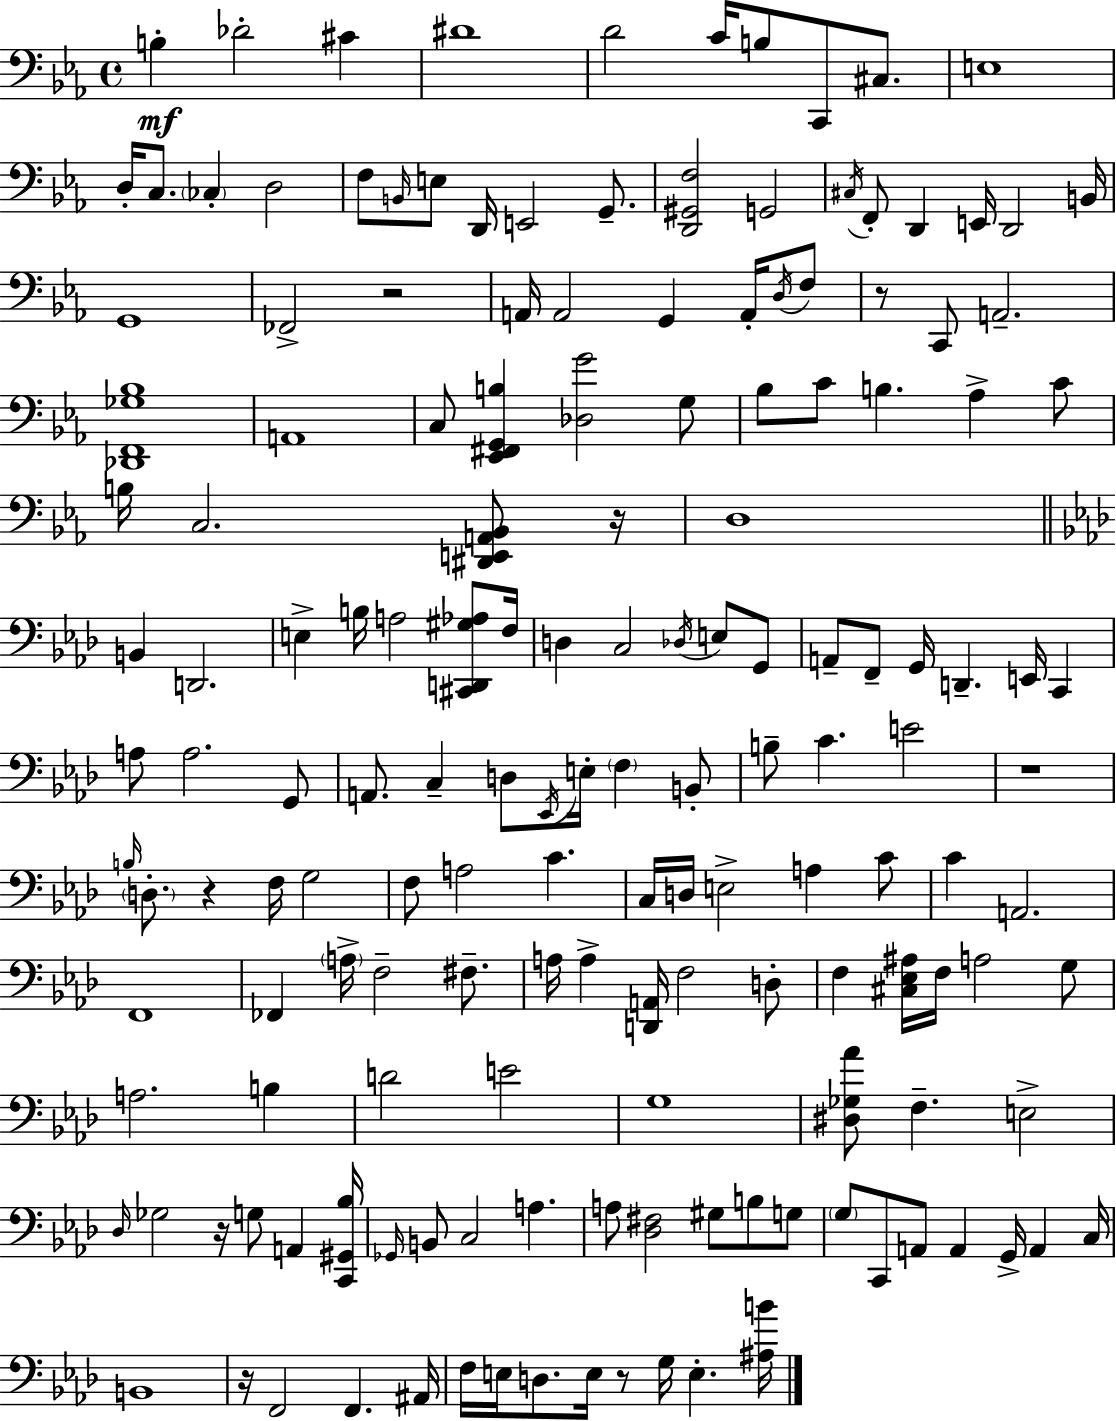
{
  \clef bass
  \time 4/4
  \defaultTimeSignature
  \key c \minor
  b4-.\mf des'2-. cis'4 | dis'1 | d'2 c'16 b8 c,8 cis8. | e1 | \break d16-. c8. \parenthesize ces4-. d2 | f8 \grace { b,16 } e8 d,16 e,2 g,8.-- | <d, gis, f>2 g,2 | \acciaccatura { cis16 } f,8-. d,4 e,16 d,2 b,16 | \break g,1 | fes,2-> r2 | a,16 a,2 g,4 a,16-. \acciaccatura { d16 } f8 | r8 c,8 a,2.-- | \break <des, f, ges bes>1 | a,1 | c8 <ees, fis, g, b>4 <des g'>2 g8 | bes8 c'8 b4. aes4-> c'8 | \break b16 c2. <dis, e, a, bes,>8 r16 | d1 | \bar "||" \break \key f \minor b,4 d,2. | e4-> b16 a2 <cis, d, gis aes>8 f16 | d4 c2 \acciaccatura { des16 } e8 g,8 | a,8-- f,8-- g,16 d,4.-- e,16 c,4 | \break a8 a2. g,8 | a,8. c4-- d8 \acciaccatura { ees,16 } e16-. \parenthesize f4 b,8-. | b8-- c'4. e'2 | r1 | \break \grace { b16 } \parenthesize d8.-. r4 f16 g2 | f8 a2 c'4. | c16 d16 e2-> a4 c'8 | c'4 a,2. | \break f,1 | fes,4 \parenthesize a16-> f2-- fis8.-- | a16 a4-> <d, a,>16 f2 d8-. | f4 <cis ees ais>16 f16 a2 g8 | \break a2. b4 | d'2 e'2 | g1 | <dis ges aes'>8 f4.-- e2-> | \break \grace { des16 } ges2 r16 g8 a,4 <c, gis, bes>16 | \grace { ges,16 } b,8 c2 a4. | a8 <des fis>2 gis8 b8 g8 | \parenthesize g8 c,8 a,8 a,4 g,16-> a,4 c16 | \break b,1 | r16 f,2 f,4. ais,16 | f16 e16 d8. e16 r8 g16 e4.-. <ais b'>16 | \bar "|."
}